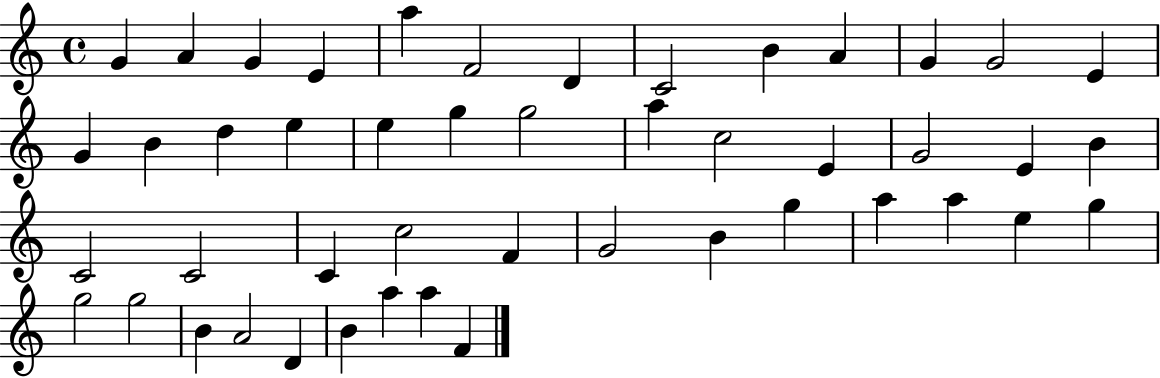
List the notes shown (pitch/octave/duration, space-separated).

G4/q A4/q G4/q E4/q A5/q F4/h D4/q C4/h B4/q A4/q G4/q G4/h E4/q G4/q B4/q D5/q E5/q E5/q G5/q G5/h A5/q C5/h E4/q G4/h E4/q B4/q C4/h C4/h C4/q C5/h F4/q G4/h B4/q G5/q A5/q A5/q E5/q G5/q G5/h G5/h B4/q A4/h D4/q B4/q A5/q A5/q F4/q